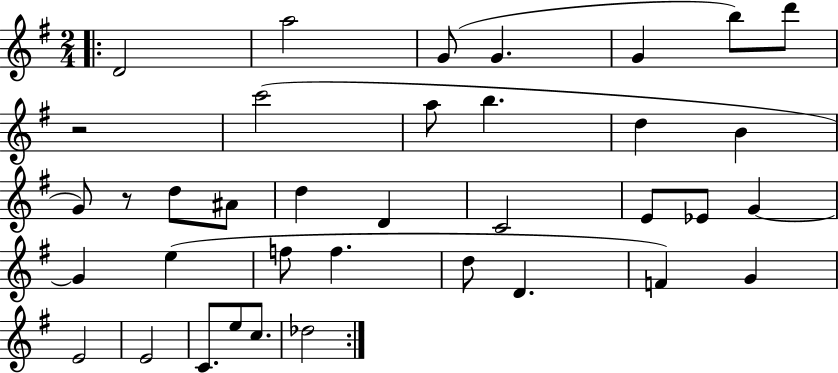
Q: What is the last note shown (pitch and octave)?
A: Db5